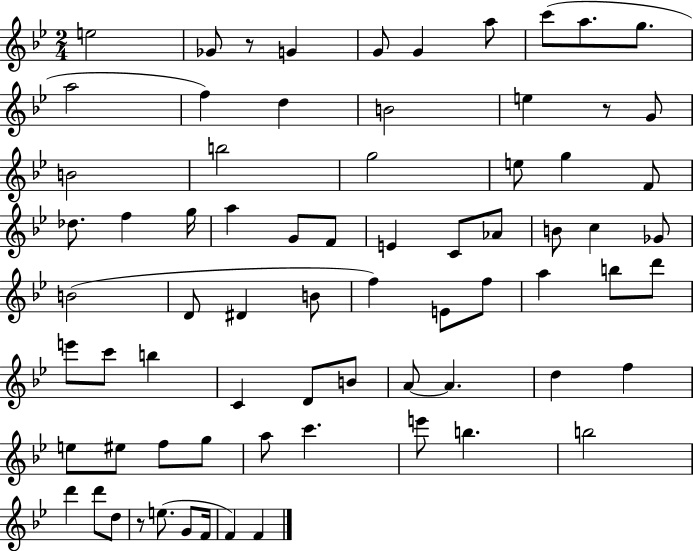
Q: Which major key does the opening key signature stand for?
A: Bb major